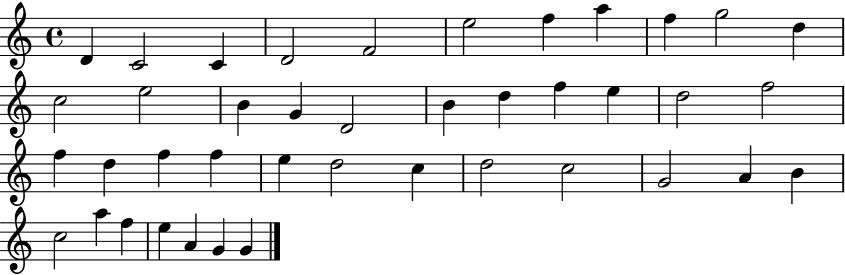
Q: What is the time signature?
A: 4/4